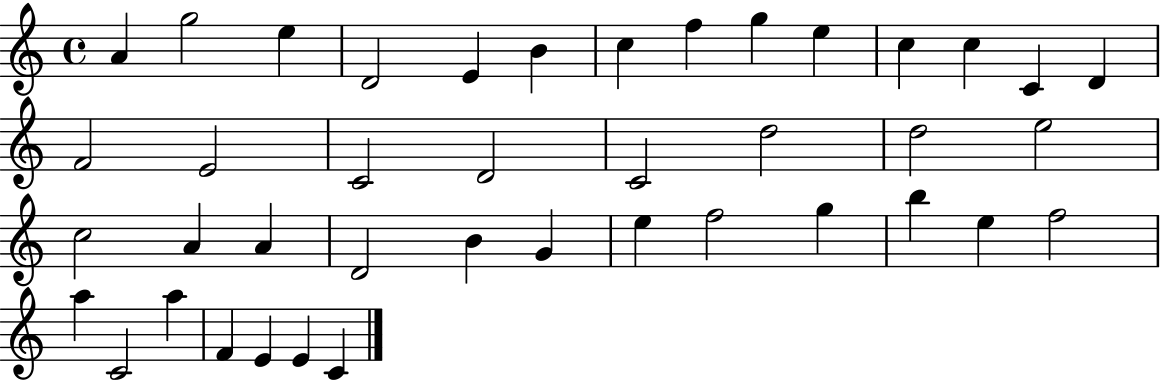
A4/q G5/h E5/q D4/h E4/q B4/q C5/q F5/q G5/q E5/q C5/q C5/q C4/q D4/q F4/h E4/h C4/h D4/h C4/h D5/h D5/h E5/h C5/h A4/q A4/q D4/h B4/q G4/q E5/q F5/h G5/q B5/q E5/q F5/h A5/q C4/h A5/q F4/q E4/q E4/q C4/q